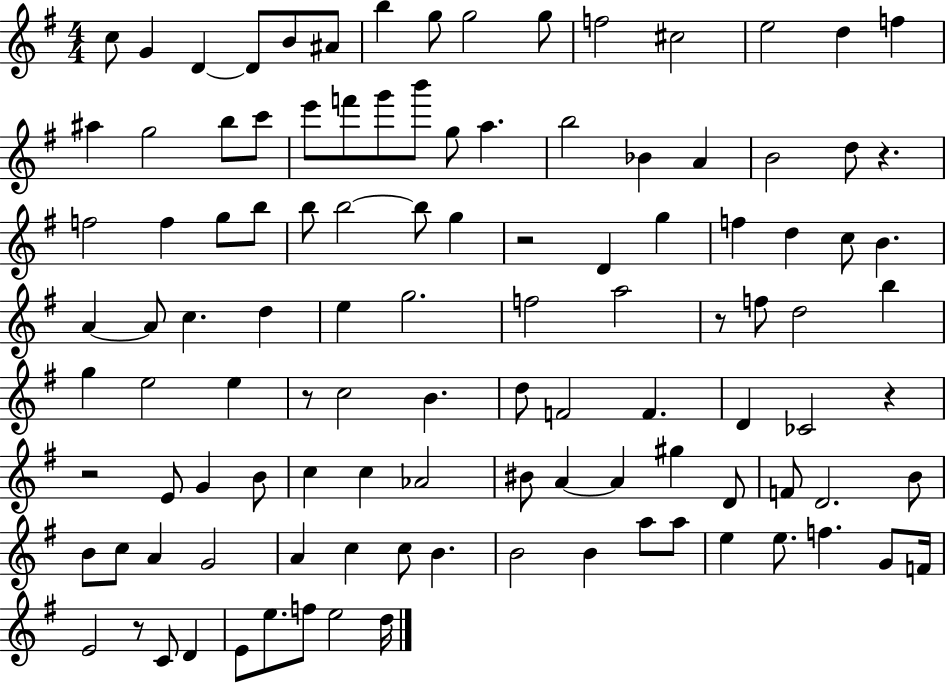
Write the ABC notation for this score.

X:1
T:
M:4/4
L:1/8
K:G
c G2 D2- D B ^A | b2 g g4 g | =f4 ^c4 | e4 d2 =f2 |
^a2 g4 b c' | e' =f' g' b' g a3 | b4 _B2 A2 | B4 d z3 |
=f4 =f2 g b | b b4- b g2 | z4 D2 g2 | =f2 d2 c B3 |
A2- A c3 d2 | e2 g6 | =f4 a4 | z =f d4 b2 |
g2 e4 e2 | z c4 B3 | d =F4 =F3 | D2 _C4 z2 |
z4 E G2 B | c2 c2 _A4 | ^B A2- A2 ^g2 D | =F D6 B |
B c A2 G4 | A2 c2 c B3 | B4 B2 a a | e2 e3/2 =f3 G =F/2 |
E4 z C D2 | E e3/2 =f e4 d/2 |]